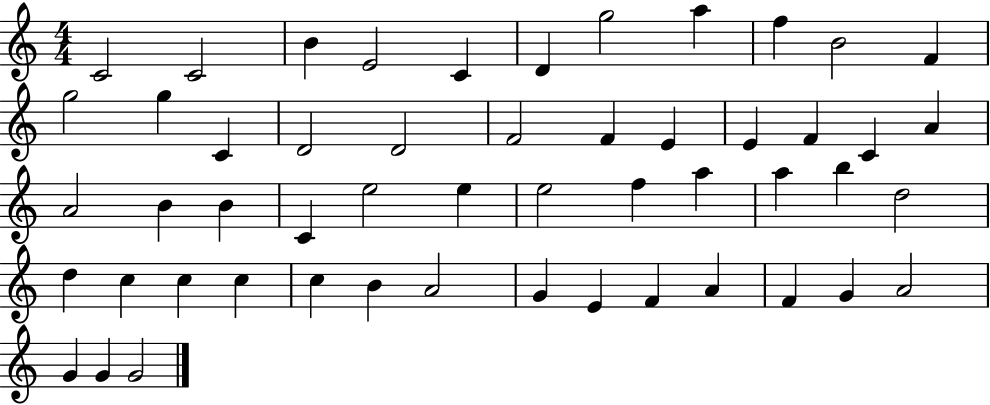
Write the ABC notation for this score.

X:1
T:
M:4/4
L:1/8
K:C
C4 C4 | B2 E4 C2 | D2 g4 a2 | f2 B4 F2 |
g4 g2 C2 | D4 D4 | F4 F2 E2 | E2 F2 C2 A2 |
A4 B2 B2 | C2 e4 e2 | e4 f2 a2 | a2 b2 d4 |
d2 c2 c2 c2 | c2 B2 A4 | G2 E2 F2 A2 | F2 G2 A4 |
G2 G2 G4 |]